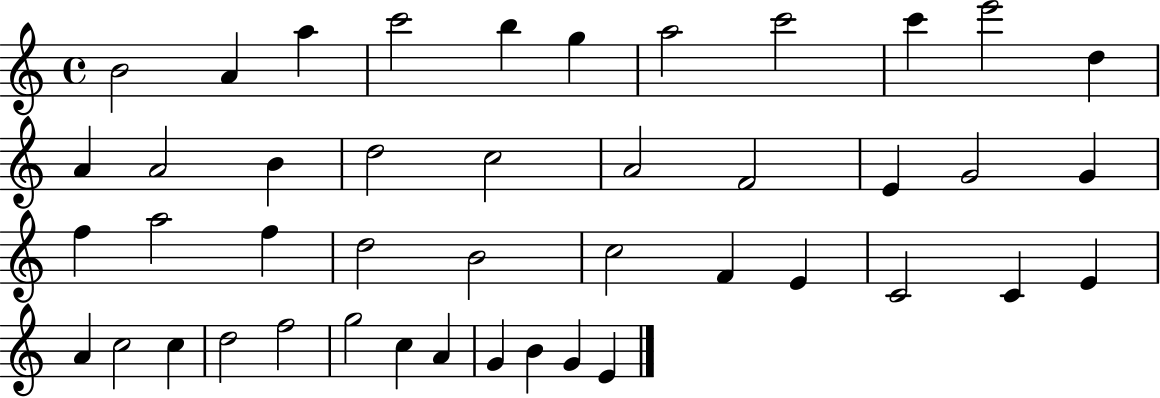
B4/h A4/q A5/q C6/h B5/q G5/q A5/h C6/h C6/q E6/h D5/q A4/q A4/h B4/q D5/h C5/h A4/h F4/h E4/q G4/h G4/q F5/q A5/h F5/q D5/h B4/h C5/h F4/q E4/q C4/h C4/q E4/q A4/q C5/h C5/q D5/h F5/h G5/h C5/q A4/q G4/q B4/q G4/q E4/q